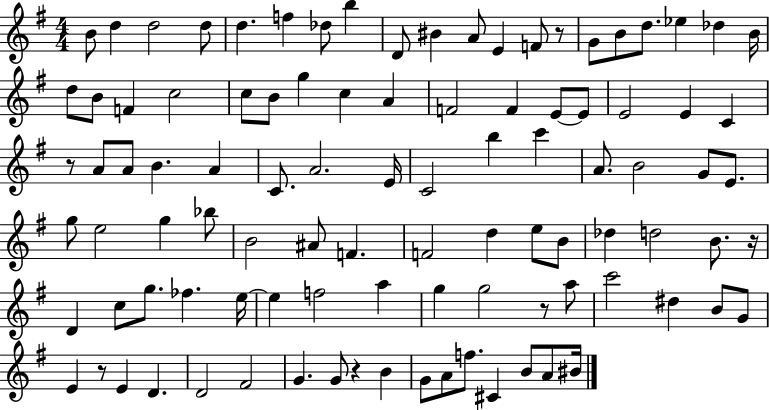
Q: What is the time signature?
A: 4/4